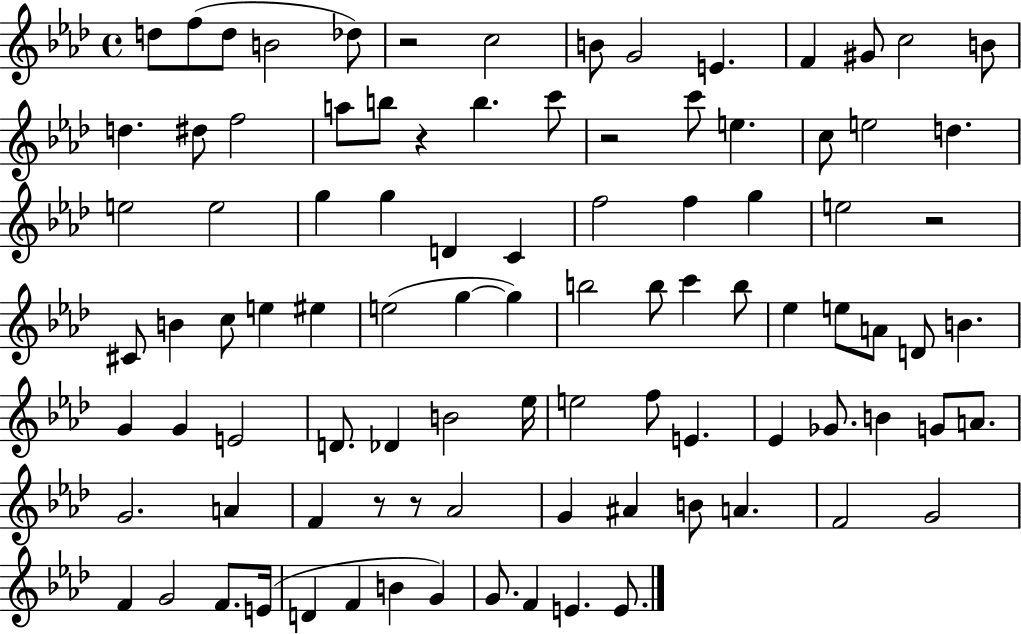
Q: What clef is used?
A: treble